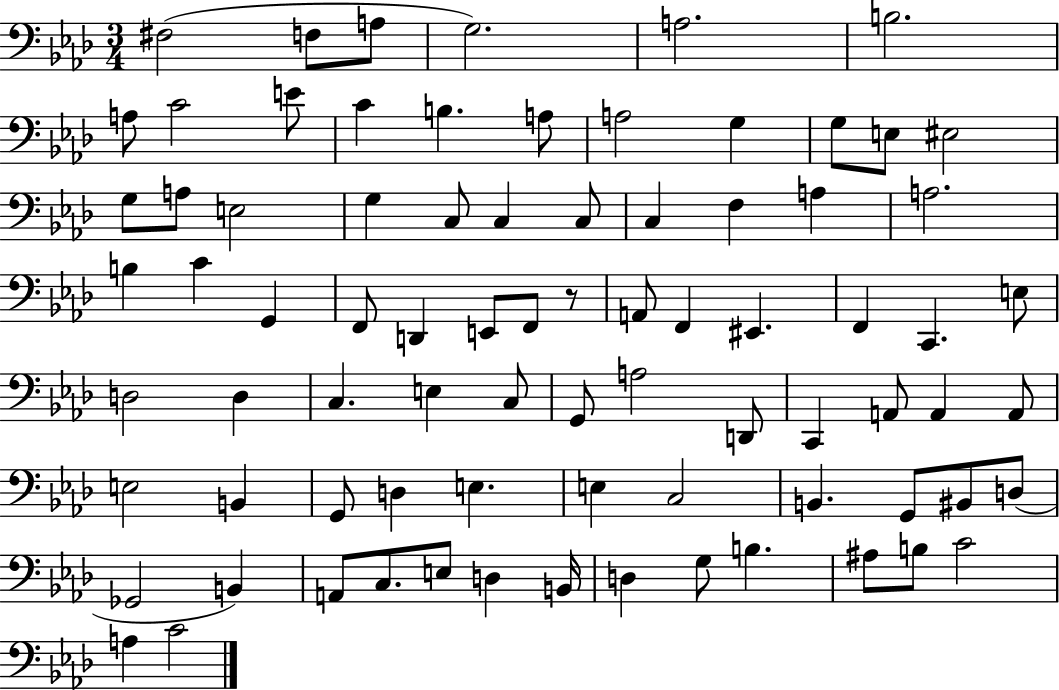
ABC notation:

X:1
T:
M:3/4
L:1/8
K:Ab clef=bass
(^F,4 =F, =A, | G,6) | =A,6 | =B,6 |
=A, C4 =E | C2 =B,3 =A, | =A,4 G,2 | G, =E, ^E,4 |
G, =A, =E,4 | G,2 C, C,2 C, | C,2 F,2 =A,2 | =A,6 |
=B,2 C2 G,,2 | F,, =D,,2 =E,, F,, z | =A,, F,,2 ^E,,3 | F,,2 C,,3 =E, |
=D,4 =D,2 | C,3 =E,2 C, | G,, =A,4 =D,, | C,,2 =A,, =A,,2 =A,, |
=E,4 =B,,2 | G,, =D,2 =E,3 | =E,2 C,4 | =B,,3 G,, ^B,, (=D, |
_G,,4 =B,,2) | =A,, C,3/2 =E, =D,2 =B,,/2 | =D,2 G, =B,3 | ^A, =B, C4 |
=A,2 C4 |]